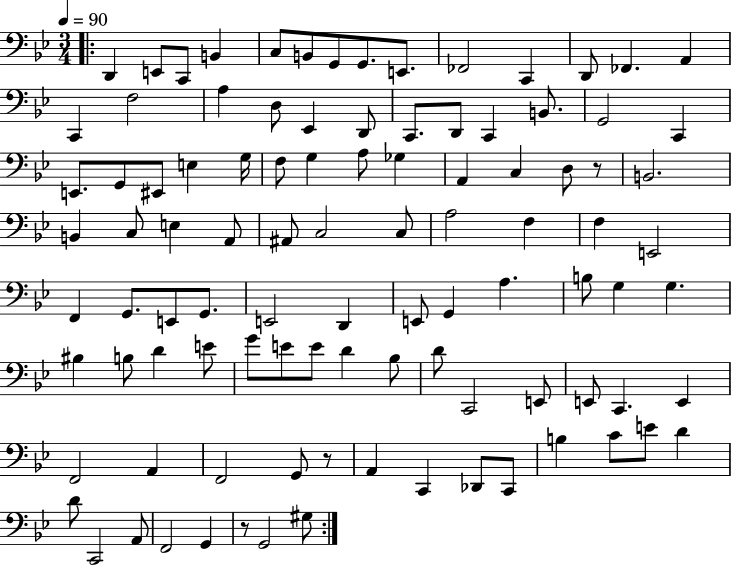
{
  \clef bass
  \numericTimeSignature
  \time 3/4
  \key bes \major
  \tempo 4 = 90
  \repeat volta 2 { \bar ".|:" d,4 e,8 c,8 b,4 | c8 b,8 g,8 g,8. e,8. | fes,2 c,4 | d,8 fes,4. a,4 | \break c,4 f2 | a4 d8 ees,4 d,8 | c,8. d,8 c,4 b,8. | g,2 c,4 | \break e,8. g,8 eis,8 e4 g16 | f8 g4 a8 ges4 | a,4 c4 d8 r8 | b,2. | \break b,4 c8 e4 a,8 | ais,8 c2 c8 | a2 f4 | f4 e,2 | \break f,4 g,8. e,8 g,8. | e,2 d,4 | e,8 g,4 a4. | b8 g4 g4. | \break bis4 b8 d'4 e'8 | g'8 e'8 e'8 d'4 bes8 | d'8 c,2 e,8 | e,8 c,4. e,4 | \break f,2 a,4 | f,2 g,8 r8 | a,4 c,4 des,8 c,8 | b4 c'8 e'8 d'4 | \break d'8 c,2 a,8 | f,2 g,4 | r8 g,2 gis8 | }
}